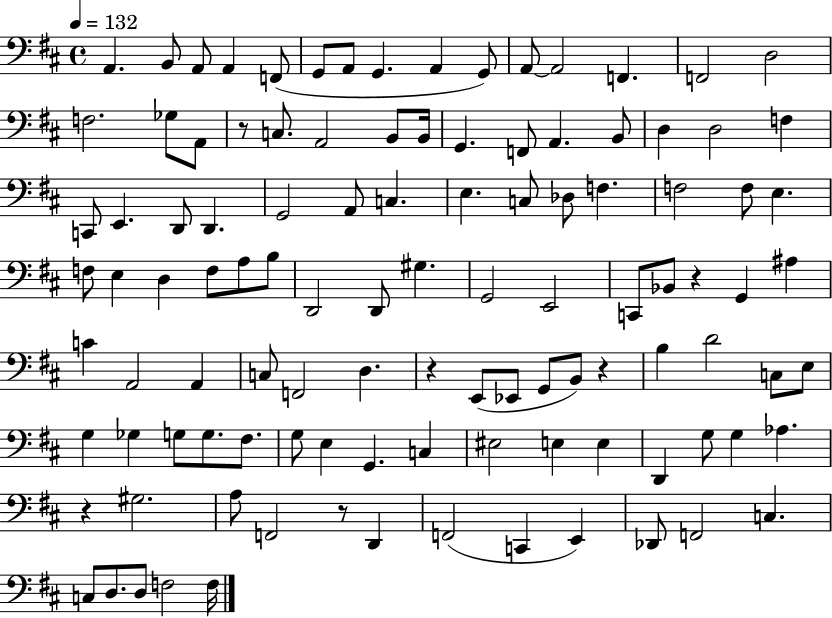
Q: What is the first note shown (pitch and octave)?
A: A2